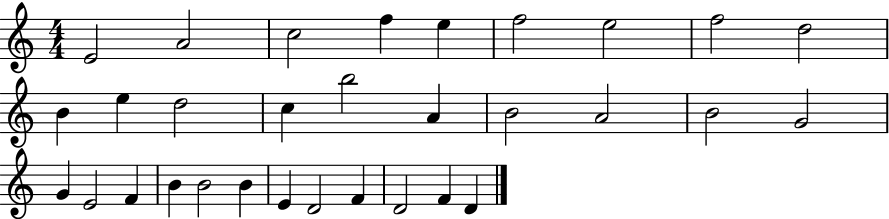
E4/h A4/h C5/h F5/q E5/q F5/h E5/h F5/h D5/h B4/q E5/q D5/h C5/q B5/h A4/q B4/h A4/h B4/h G4/h G4/q E4/h F4/q B4/q B4/h B4/q E4/q D4/h F4/q D4/h F4/q D4/q